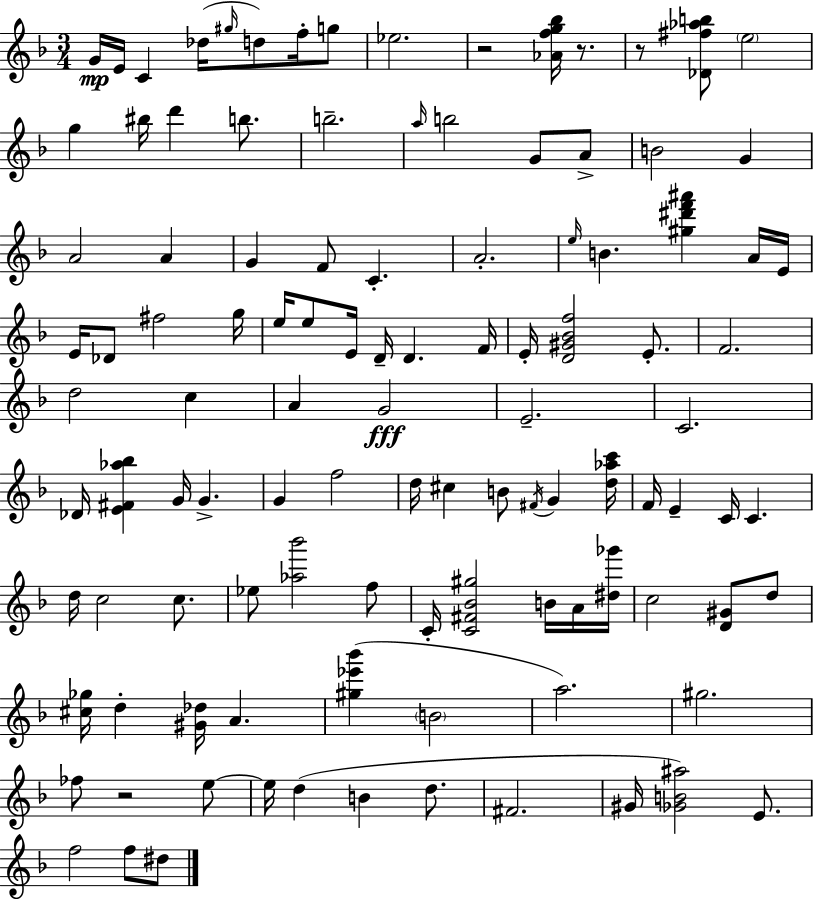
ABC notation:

X:1
T:
M:3/4
L:1/8
K:F
!mp!G/2 E/2 C2 (_d/2 {^g/2} =d) .f/2 =g | _e6 | z4 [_Afgb]/2 z3/2 | z [_D^f_a=b] e4 |
g2 ^b/2 d'2 =b3/2 | !tenuto!=b6 | {a/2} =b4 G !accent!A | =B4 G2 |
A4 A2 | G2 F .C3 | .A6 | {e/2} =B3 [^g^d'f'^a']2 =A/2 E/2 |
E/2 _D ^f4 g/2 | e/2 e E/2 !tenuto!D/2 D3 F/2 | .E/2 [D^GBf]4 .E3/2 | F6 |
d4 c2 | A2 !fff!G4 | !tenuto!E6 | C6 |
_D/2 [E^F_ab]2 G/2 !accent!G3 | G2 f4 | d/2 ^c2 =B {/^F/2} G2 [d_a=c']/2 | F/2 !tenuto!E2 C/2 C3 |
d/2 c4 c3/2 | _e [_ab']4 f | .C/2 [C^FB^g]4 =B/2 A/2 [^d_g']/2 | c4 [D^G] d |
[^c_g]/2 .d2 [^G_d]/2 A3 | ([^g_e'b']2 =B4 | a6) | ^g6 |
_f z4 e- | e/2 (d2 =B2 d3/2 | ^F6 | ^G/2 [_G=B^a]4) E3/2 |
f4 f ^d |]